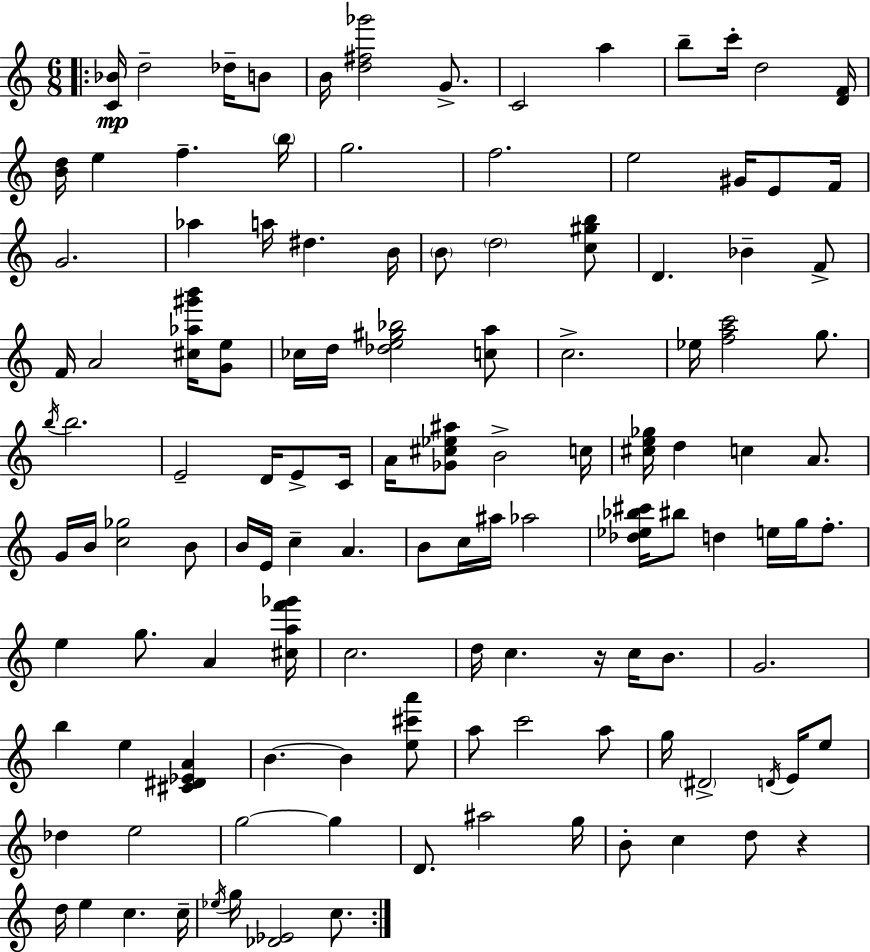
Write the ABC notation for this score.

X:1
T:
M:6/8
L:1/8
K:C
|: !mp![C_B]/2 !tenuto!d4 !tenuto!_d/2 =B | B/2 [d^f_g']4 !accent!=G3/2 | C4 a2 | !tenuto!b .c'/2 d4 [DF]/2 |
[Bd]/2 e2 !tenuto!f3 b/2 | g6 | f6 | e4 ^G/2 E F/2 |
G6 | _a2 =a/2 ^d3 B/2 | B d4 [c^gb] | D3 !tenuto!_B2 !accent!F |
F/2 A4 [^c_a^g'b']/2 [=Ge] | _c/2 d/2 [_de^g_b]4 [=ca] | !accent!c6 | _e/2 [fac']4 g3/2 |
{/b/2} b6 | !tenuto!E4 D/2 !accent!E C/2 | A/2 [_G^c_e^a] !accent!B4 =c/2 | [^ce_g]/2 d2 =c2 A3/2 |
G/2 B/2 [c_g]4 B | B/2 E/2 !tenuto!c2 A3 | B c/2 ^a/2 _a4 | [_d_e_b^c']/2 ^b =d2 =e/2 g/2 .f3/2 |
e2 g3/2 A2 [^caf'_g']/2 | c6 | d/2 c3 z/2 c/2 B3/2 | G6 |
b2 e2 [^C^D_EA]2 | B3- B2 [e^c'a'] | a c'4 a | g/2 !accent!^D4 {/=D/2} E/2 e |
_d2 e4 | g4- g2 | D3/2 ^a4 g/2 | .B c2 d z2 |
d/2 e2 c3 !tenuto!c/2 | {/_e/2} g/2 [_D_E]4 c3/2 :|